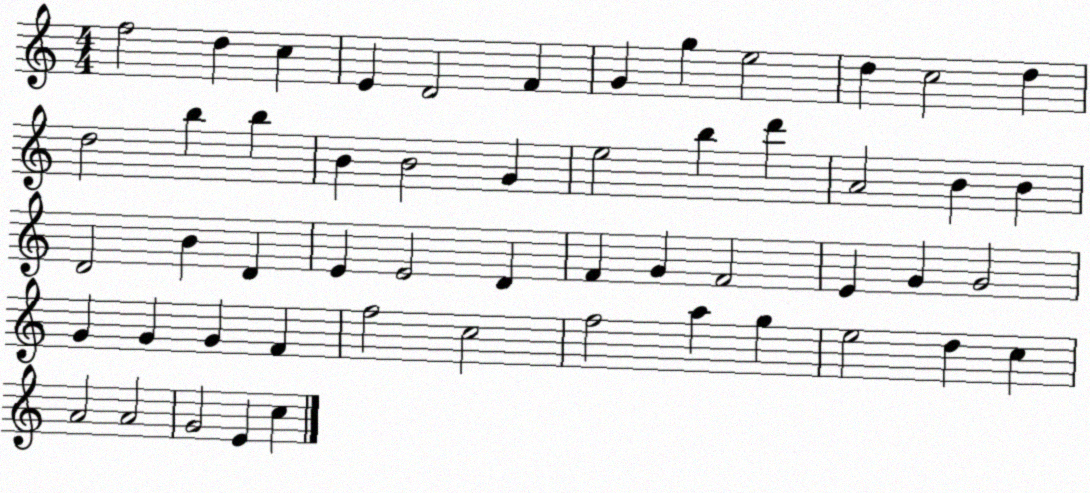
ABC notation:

X:1
T:
M:4/4
L:1/8
K:C
f4 d2 c2 | E2 D4 F2 | G2 g2 e4 | d2 c4 d2 |
d4 b2 b2 | B2 B4 G2 | e4 b2 d'2 | A4 B2 B2 |
D4 B2 D2 | E2 E4 D2 | F2 G2 F4 | E2 G2 G4 |
G2 G2 G2 F2 | f4 c4 | f4 a2 g2 | e4 d2 c2 |
A4 A4 | G4 E2 c2 |]